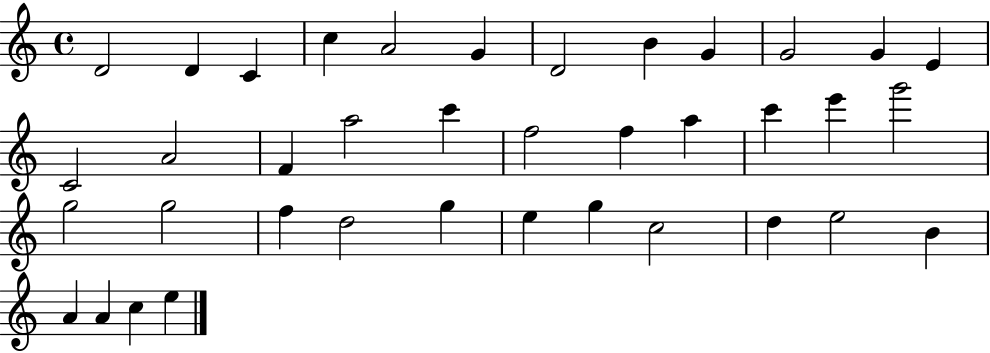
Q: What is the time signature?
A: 4/4